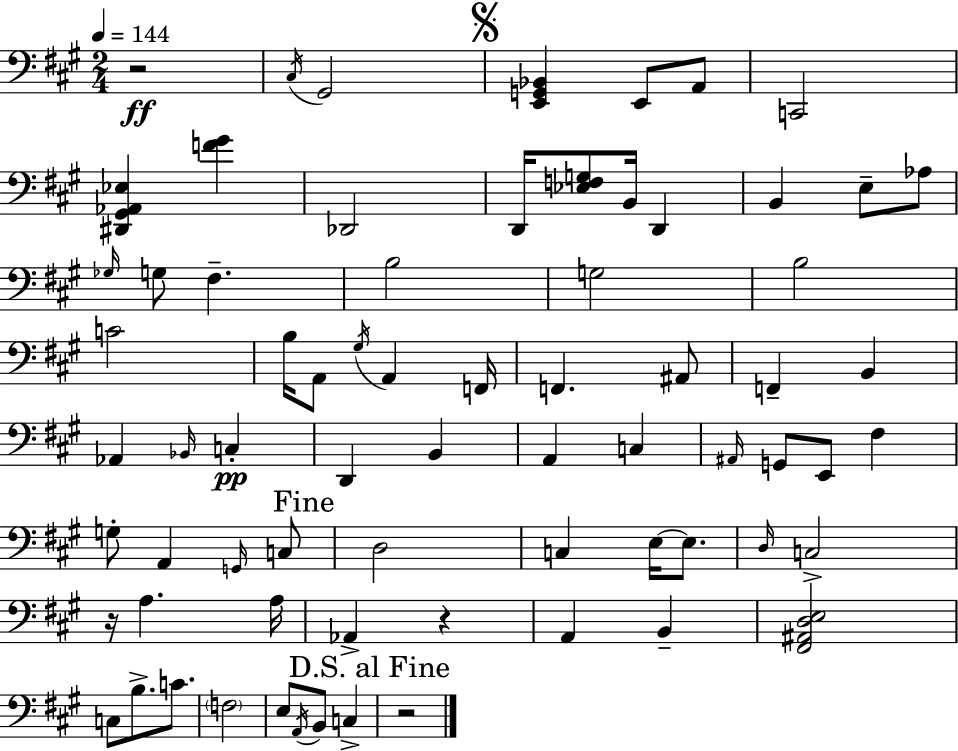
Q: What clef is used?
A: bass